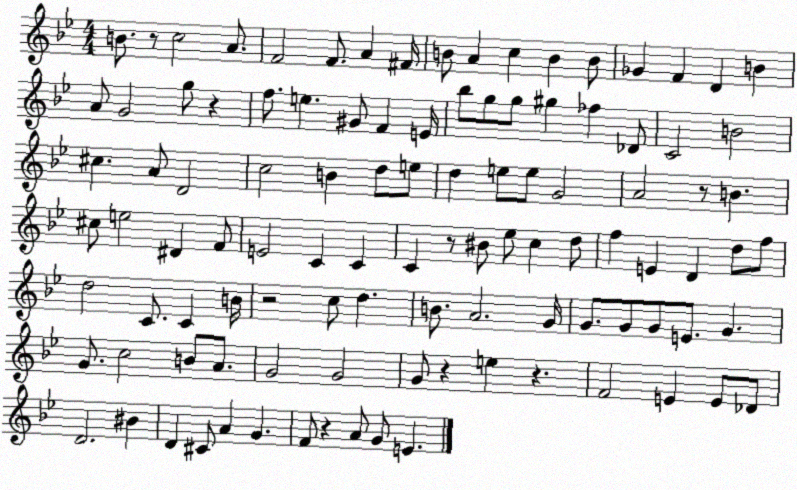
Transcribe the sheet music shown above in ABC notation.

X:1
T:
M:4/4
L:1/8
K:Bb
=B3/2 z c4 A3/2 | F4 F3/2 A2 ^F/2 | =B A2 c2 =B2 =B | _G2 F2 D2 =B2 |
A G4 g z2 | f3/2 =e3 ^G F2 =E/2 | b g g ^g2 _f2 _D | C4 =B4 |
^c3 A D4 | c4 =B2 d =e | d2 =e =e G4 | A4 z =B3 |
^c =e4 ^D2 F | =E4 C2 C2 | C2 z ^B e c2 d | f2 =E2 D2 d f |
d4 C3/2 C2 =B/2 | z4 c d3 | =B3/2 A6 G/2 | G3/2 G G =E3/2 G3 |
G3/2 c4 =B A3/2 | G4 G4 | G z2 =e2 z3 | F4 =E2 =E _D |
D6 ^B2 | D2 ^C A2 G3 | F z2 A G =E3 |]